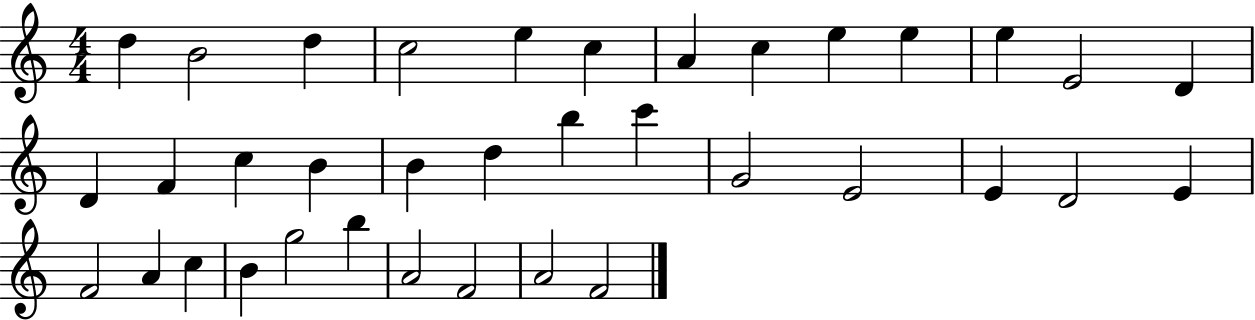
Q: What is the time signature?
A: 4/4